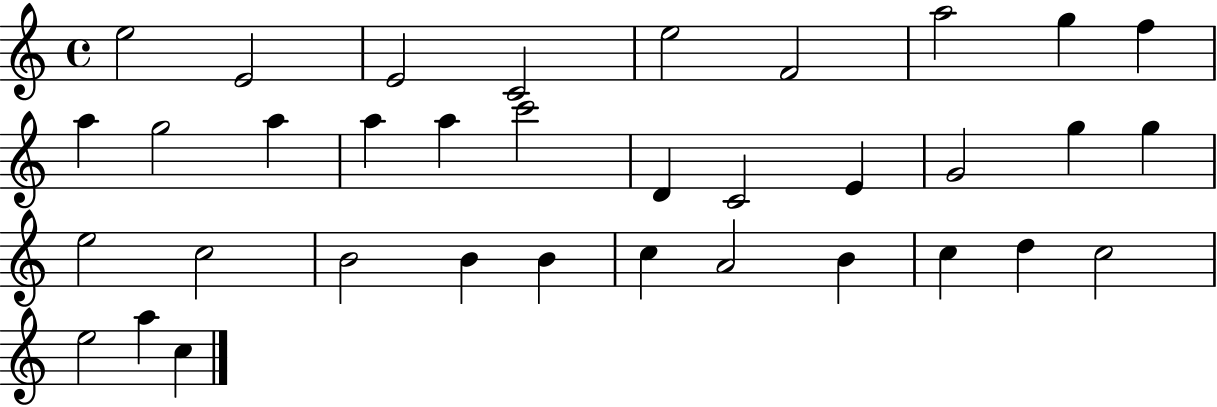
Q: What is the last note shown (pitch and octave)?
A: C5